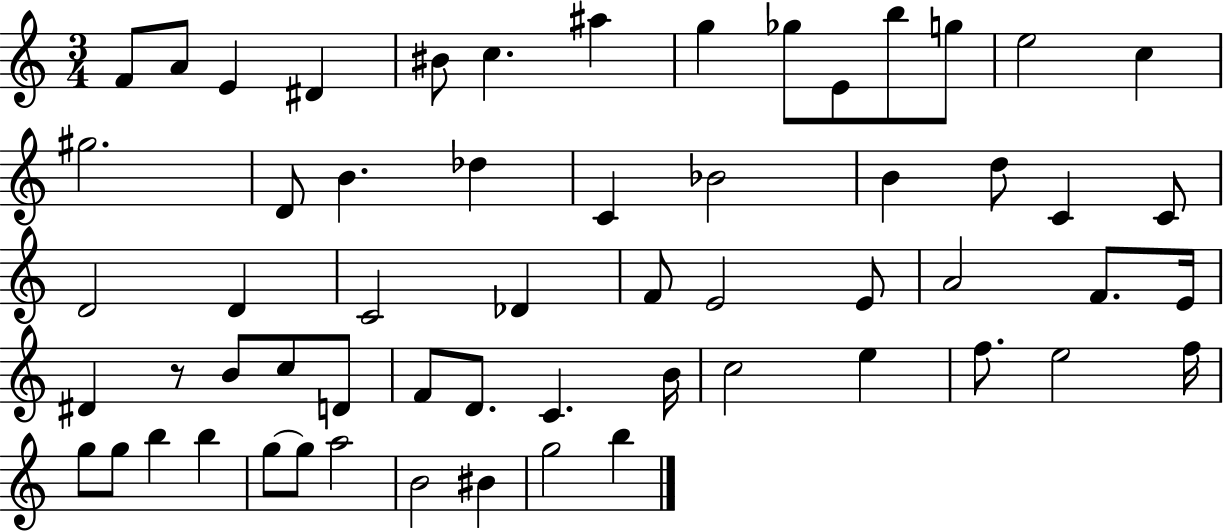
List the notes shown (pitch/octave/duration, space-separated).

F4/e A4/e E4/q D#4/q B#4/e C5/q. A#5/q G5/q Gb5/e E4/e B5/e G5/e E5/h C5/q G#5/h. D4/e B4/q. Db5/q C4/q Bb4/h B4/q D5/e C4/q C4/e D4/h D4/q C4/h Db4/q F4/e E4/h E4/e A4/h F4/e. E4/s D#4/q R/e B4/e C5/e D4/e F4/e D4/e. C4/q. B4/s C5/h E5/q F5/e. E5/h F5/s G5/e G5/e B5/q B5/q G5/e G5/e A5/h B4/h B#4/q G5/h B5/q